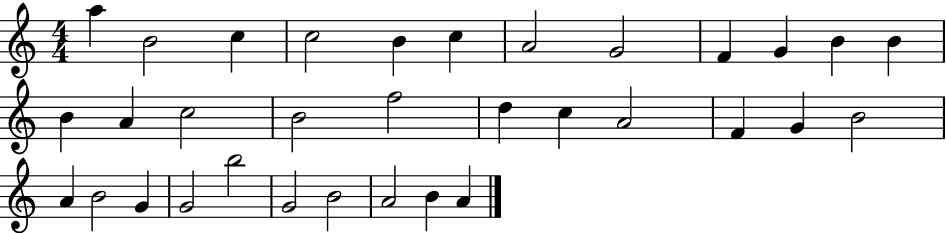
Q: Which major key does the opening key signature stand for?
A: C major